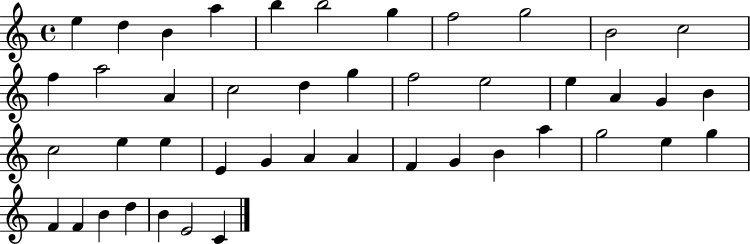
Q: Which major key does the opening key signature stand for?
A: C major